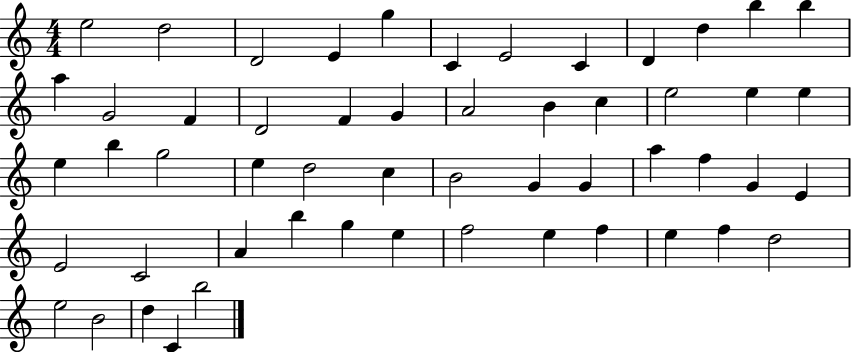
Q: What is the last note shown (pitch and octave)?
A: B5